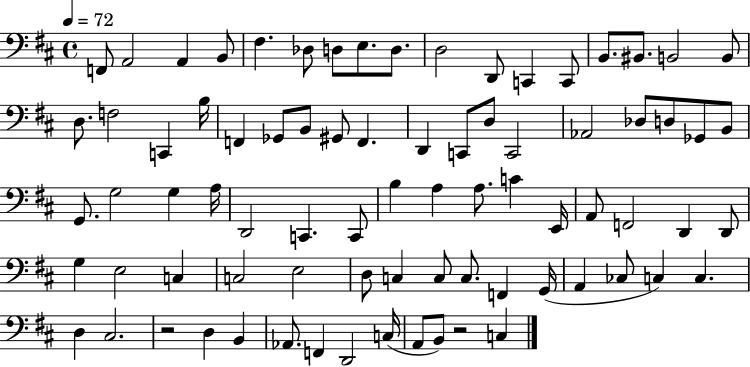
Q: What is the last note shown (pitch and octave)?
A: C3